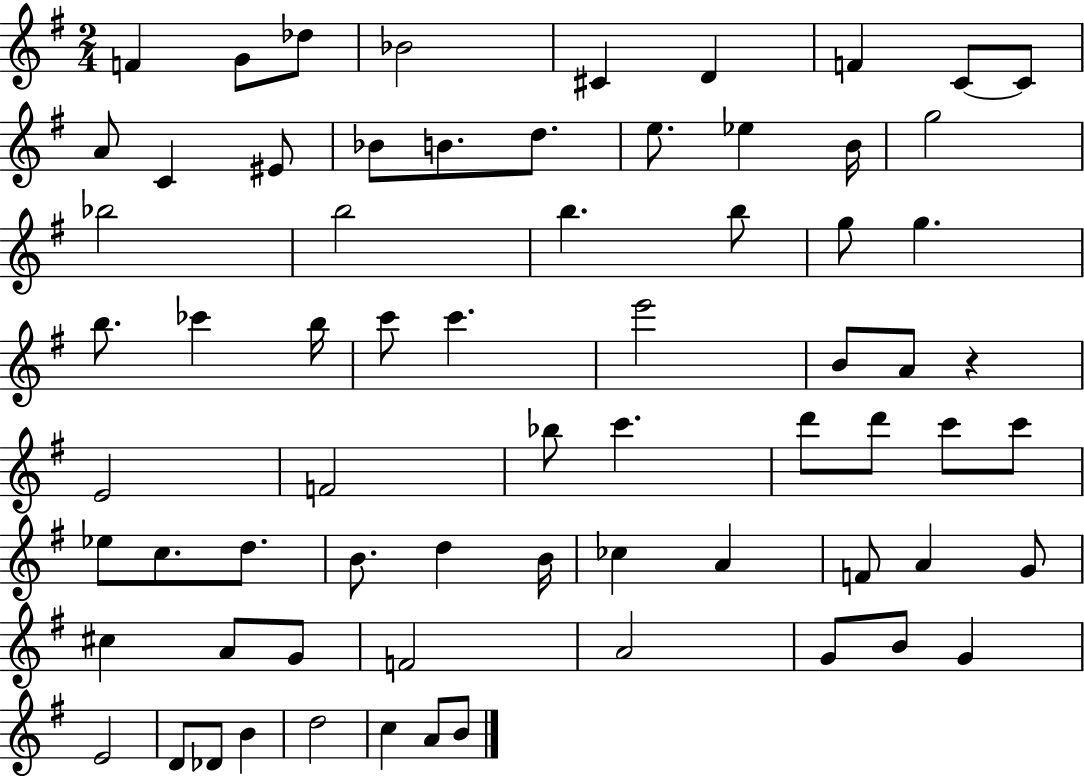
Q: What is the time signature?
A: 2/4